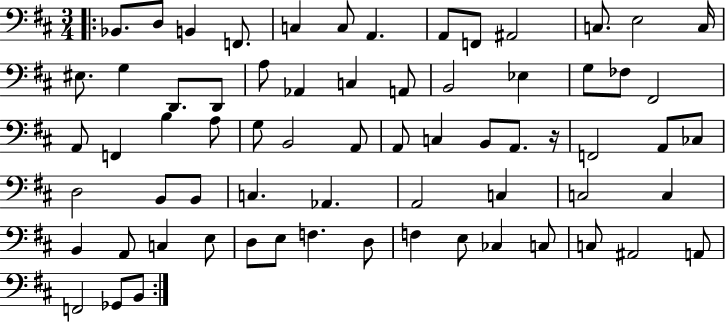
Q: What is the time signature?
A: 3/4